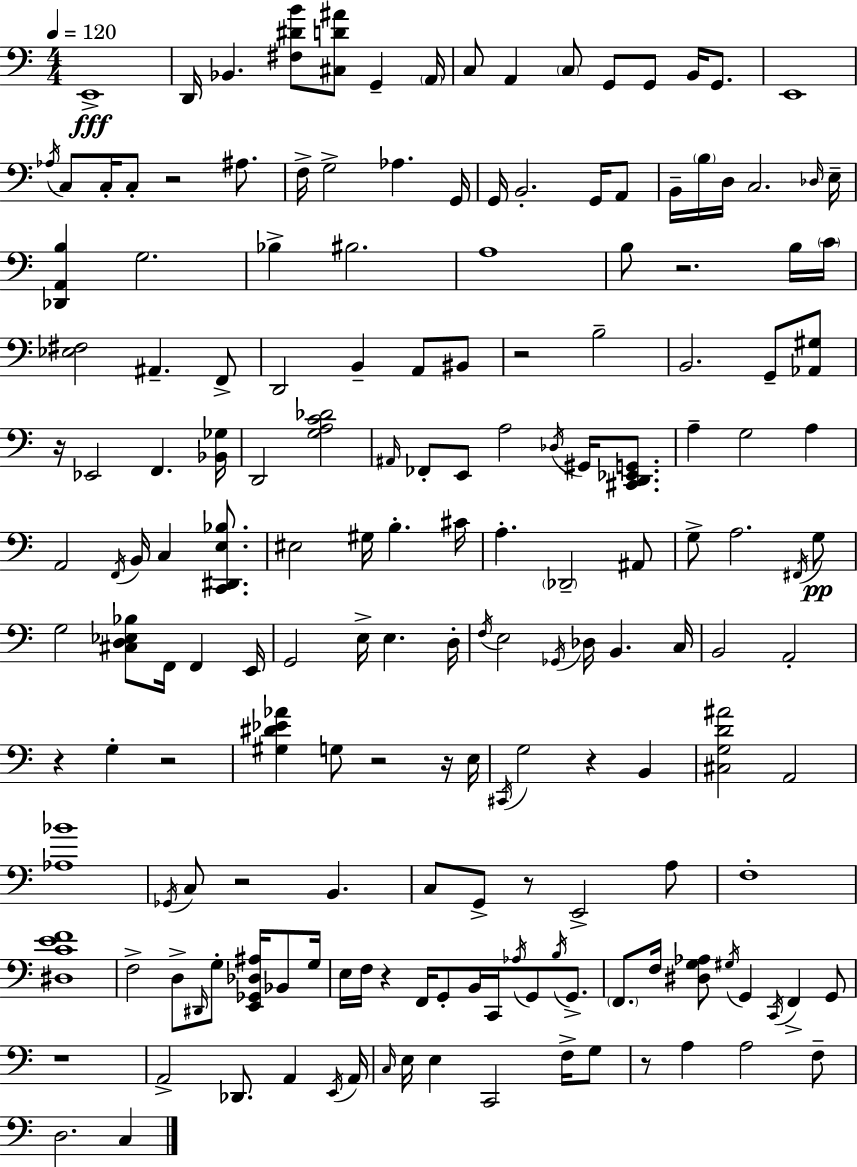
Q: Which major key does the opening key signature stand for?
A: C major